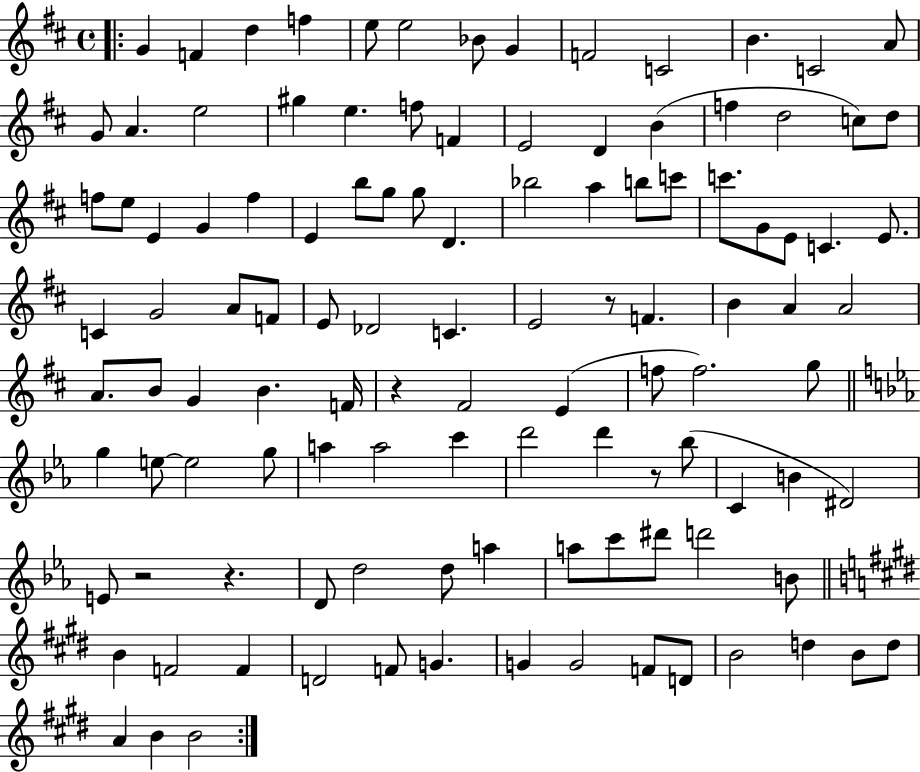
{
  \clef treble
  \time 4/4
  \defaultTimeSignature
  \key d \major
  \repeat volta 2 { \bar ".|:" g'4 f'4 d''4 f''4 | e''8 e''2 bes'8 g'4 | f'2 c'2 | b'4. c'2 a'8 | \break g'8 a'4. e''2 | gis''4 e''4. f''8 f'4 | e'2 d'4 b'4( | f''4 d''2 c''8) d''8 | \break f''8 e''8 e'4 g'4 f''4 | e'4 b''8 g''8 g''8 d'4. | bes''2 a''4 b''8 c'''8 | c'''8. g'8 e'8 c'4. e'8. | \break c'4 g'2 a'8 f'8 | e'8 des'2 c'4. | e'2 r8 f'4. | b'4 a'4 a'2 | \break a'8. b'8 g'4 b'4. f'16 | r4 fis'2 e'4( | f''8 f''2.) g''8 | \bar "||" \break \key ees \major g''4 e''8~ e''2 g''8 | a''4 a''2 c'''4 | d'''2 d'''4 r8 bes''8( | c'4 b'4 dis'2) | \break e'8 r2 r4. | d'8 d''2 d''8 a''4 | a''8 c'''8 dis'''8 d'''2 b'8 | \bar "||" \break \key e \major b'4 f'2 f'4 | d'2 f'8 g'4. | g'4 g'2 f'8 d'8 | b'2 d''4 b'8 d''8 | \break a'4 b'4 b'2 | }
}